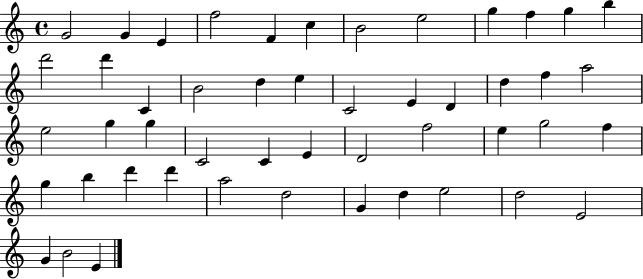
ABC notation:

X:1
T:
M:C
L:1/8
K:C
G4 G2 E2 | f4 F2 c2 | B4 e4 | g2 f2 g2 b2 |
d'4 d'2 C2 | B4 d2 e2 | C4 E2 D2 | d2 f2 a4 |
e4 g2 g2 | C4 C2 E2 | D4 f4 | e2 g4 f2 |
g2 b2 d'2 d'2 | a4 d4 | G2 d2 e4 | d4 E4 |
G2 B4 E2 |]